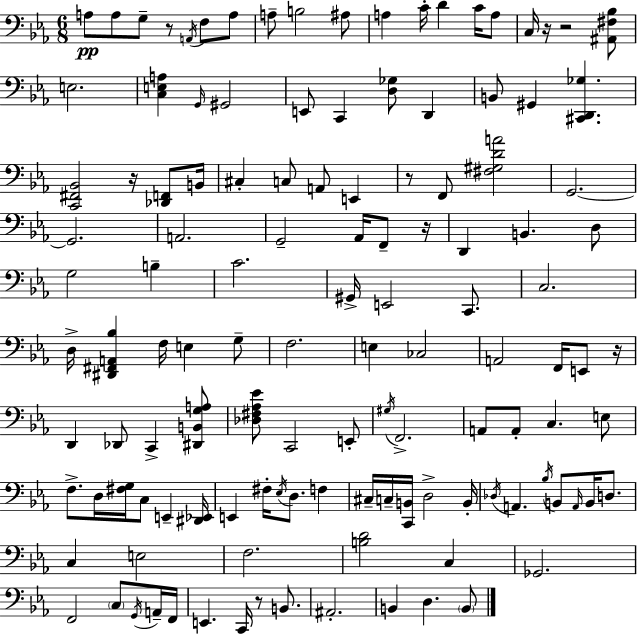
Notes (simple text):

A3/e A3/e G3/e R/e {A2/s} F3/e A3/e A3/e B3/h A#3/e A3/q C4/s D4/q C4/s A3/e C3/s R/s R/h [A#2,F#3,Bb3]/e E3/h. [C3,E3,A3]/q {G2/s} G#2/h E2/e C2/q [D3,Gb3]/e D2/q B2/e G#2/q [C#2,D2,Gb3]/q. [C2,F#2,Bb2]/h R/s [Db2,F2]/e B2/s C#3/q C3/e A2/e E2/q R/e F2/e [F#3,G#3,D4,A4]/h G2/h. G2/h. A2/h. G2/h Ab2/s F2/e R/s D2/q B2/q. D3/e G3/h B3/q C4/h. G#2/s E2/h C2/e. C3/h. D3/s [D#2,F#2,A2,Bb3]/q F3/s E3/q G3/e F3/h. E3/q Cb3/h A2/h F2/s E2/e R/s D2/q Db2/e C2/q [D#2,B2,G3,A3]/e [Db3,F#3,Ab3,Eb4]/e C2/h E2/e {G#3/s} F2/h. A2/e A2/e C3/q. E3/e F3/e. D3/s [F#3,G3]/s C3/e E2/q [D#2,Eb2]/s E2/q F#3/s {Eb3/s} D3/e. F3/q C#3/s C3/s [C2,B2]/s D3/h B2/s {Db3/s} A2/q. {Bb3/s} B2/e {A2/s} B2/s D3/e. C3/q E3/h F3/h. [B3,D4]/h C3/q Gb2/h. F2/h C3/e {G2/s} A2/s F2/s E2/q. C2/s R/e B2/e. A#2/h. B2/q D3/q. B2/e